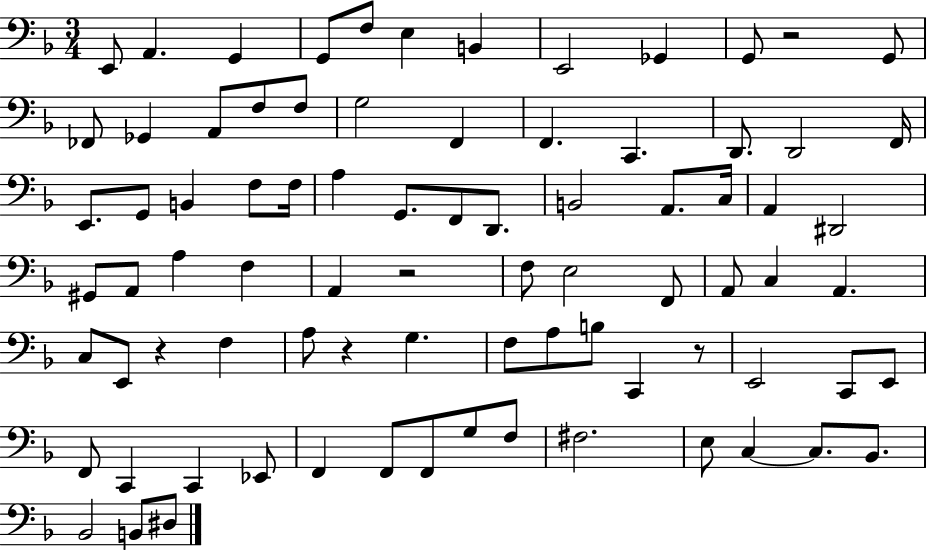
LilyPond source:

{
  \clef bass
  \numericTimeSignature
  \time 3/4
  \key f \major
  e,8 a,4. g,4 | g,8 f8 e4 b,4 | e,2 ges,4 | g,8 r2 g,8 | \break fes,8 ges,4 a,8 f8 f8 | g2 f,4 | f,4. c,4. | d,8. d,2 f,16 | \break e,8. g,8 b,4 f8 f16 | a4 g,8. f,8 d,8. | b,2 a,8. c16 | a,4 dis,2 | \break gis,8 a,8 a4 f4 | a,4 r2 | f8 e2 f,8 | a,8 c4 a,4. | \break c8 e,8 r4 f4 | a8 r4 g4. | f8 a8 b8 c,4 r8 | e,2 c,8 e,8 | \break f,8 c,4 c,4 ees,8 | f,4 f,8 f,8 g8 f8 | fis2. | e8 c4~ c8. bes,8. | \break bes,2 b,8 dis8 | \bar "|."
}